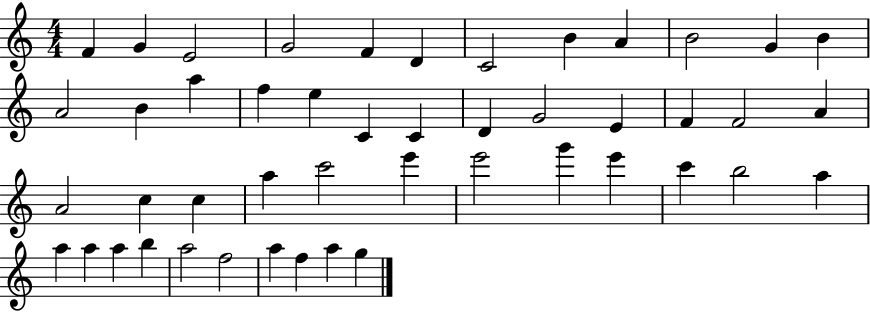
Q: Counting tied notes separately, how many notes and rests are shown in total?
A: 47